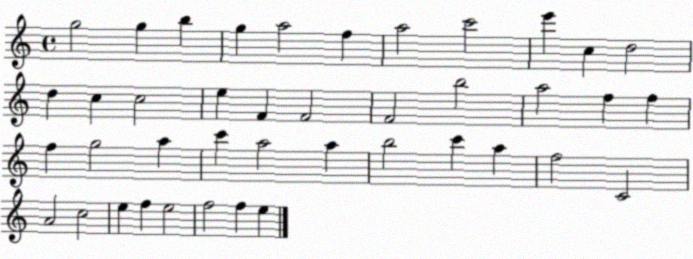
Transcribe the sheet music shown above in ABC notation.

X:1
T:
M:C
L:1/8
K:C
g4 g2 b2 | g2 a4 f2 | a4 c'4 | e'2 c2 d4 |
d2 c2 c4 | e2 F2 F4 | F4 b4 | a4 f2 f2 |
f2 g4 a2 | c'2 a4 a2 | b4 c'2 a2 | f4 C4 |
A4 c4 | e2 f2 e4 | f4 f2 e2 |]